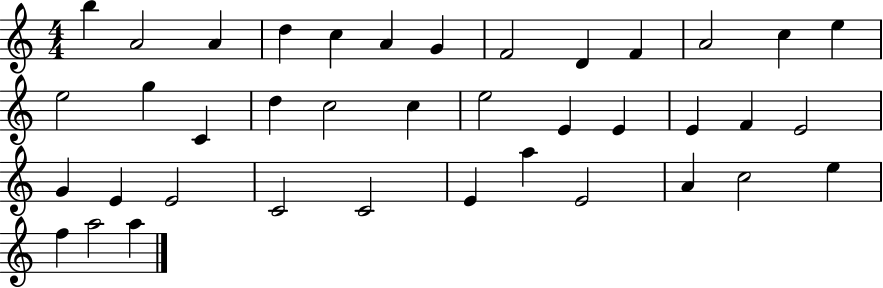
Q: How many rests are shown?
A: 0